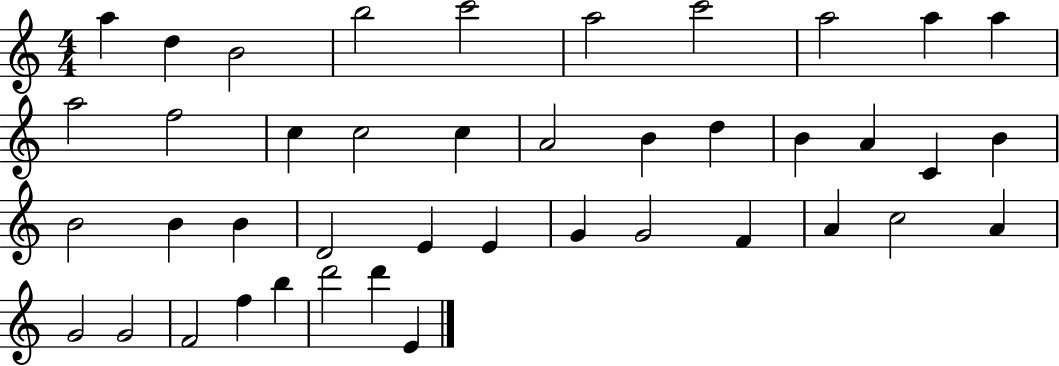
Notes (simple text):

A5/q D5/q B4/h B5/h C6/h A5/h C6/h A5/h A5/q A5/q A5/h F5/h C5/q C5/h C5/q A4/h B4/q D5/q B4/q A4/q C4/q B4/q B4/h B4/q B4/q D4/h E4/q E4/q G4/q G4/h F4/q A4/q C5/h A4/q G4/h G4/h F4/h F5/q B5/q D6/h D6/q E4/q